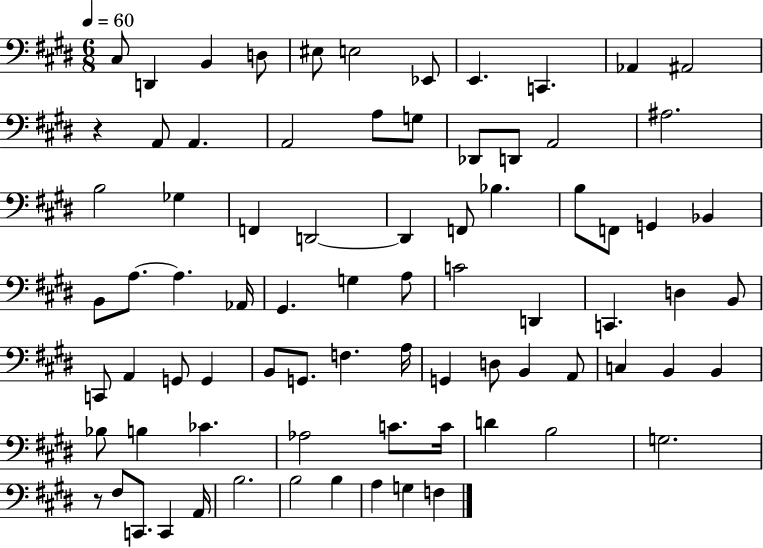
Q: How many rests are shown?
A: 2